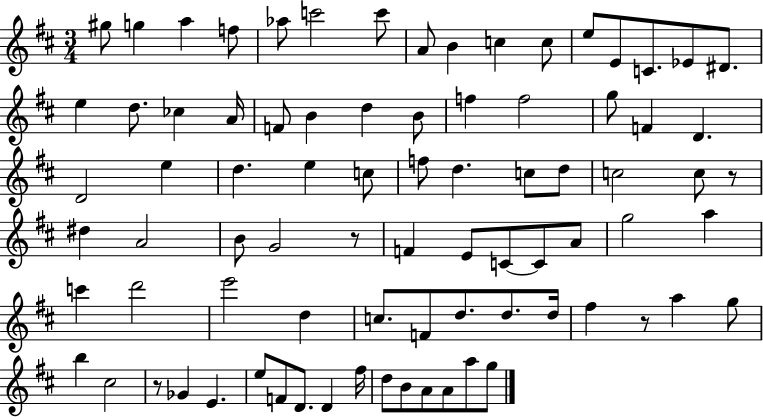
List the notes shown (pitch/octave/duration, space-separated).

G#5/e G5/q A5/q F5/e Ab5/e C6/h C6/e A4/e B4/q C5/q C5/e E5/e E4/e C4/e. Eb4/e D#4/e. E5/q D5/e. Cb5/q A4/s F4/e B4/q D5/q B4/e F5/q F5/h G5/e F4/q D4/q. D4/h E5/q D5/q. E5/q C5/e F5/e D5/q. C5/e D5/e C5/h C5/e R/e D#5/q A4/h B4/e G4/h R/e F4/q E4/e C4/e C4/e A4/e G5/h A5/q C6/q D6/h E6/h D5/q C5/e. F4/e D5/e. D5/e. D5/s F#5/q R/e A5/q G5/e B5/q C#5/h R/e Gb4/q E4/q. E5/e F4/e D4/e. D4/q F#5/s D5/e B4/e A4/e A4/e A5/e G5/e